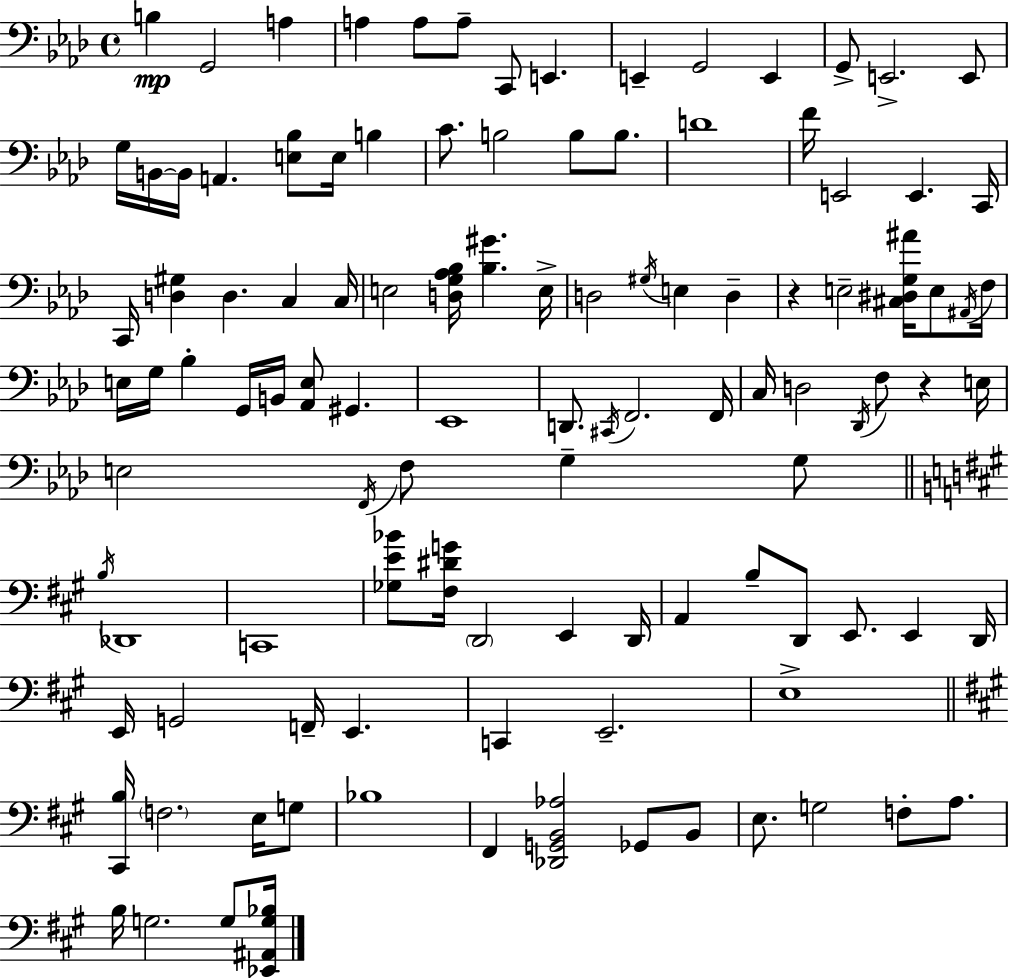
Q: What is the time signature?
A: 4/4